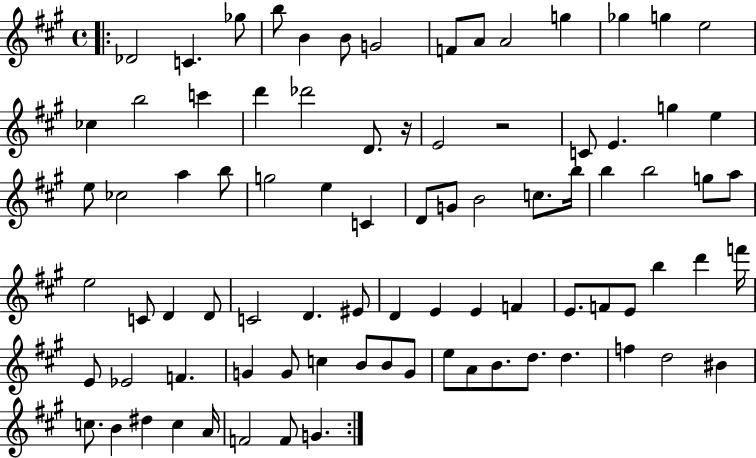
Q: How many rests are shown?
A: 2